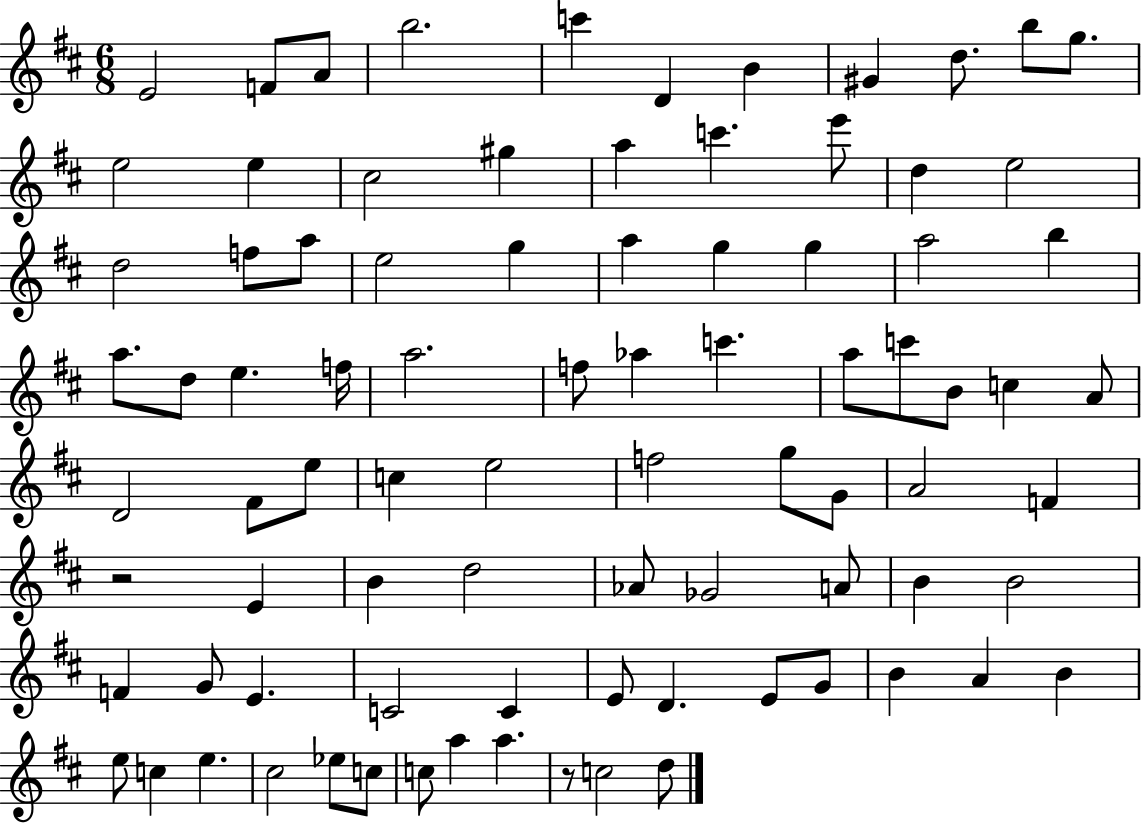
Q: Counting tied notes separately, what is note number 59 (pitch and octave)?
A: A4